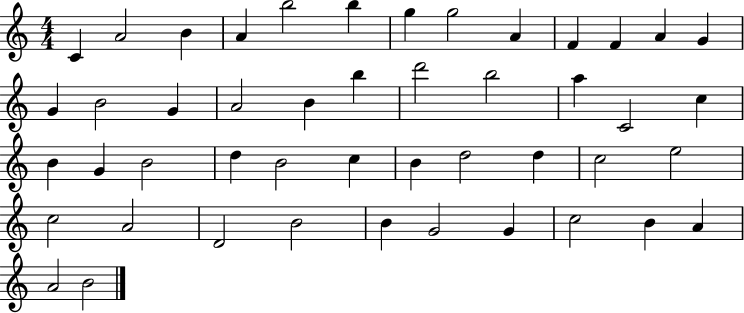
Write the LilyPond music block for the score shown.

{
  \clef treble
  \numericTimeSignature
  \time 4/4
  \key c \major
  c'4 a'2 b'4 | a'4 b''2 b''4 | g''4 g''2 a'4 | f'4 f'4 a'4 g'4 | \break g'4 b'2 g'4 | a'2 b'4 b''4 | d'''2 b''2 | a''4 c'2 c''4 | \break b'4 g'4 b'2 | d''4 b'2 c''4 | b'4 d''2 d''4 | c''2 e''2 | \break c''2 a'2 | d'2 b'2 | b'4 g'2 g'4 | c''2 b'4 a'4 | \break a'2 b'2 | \bar "|."
}